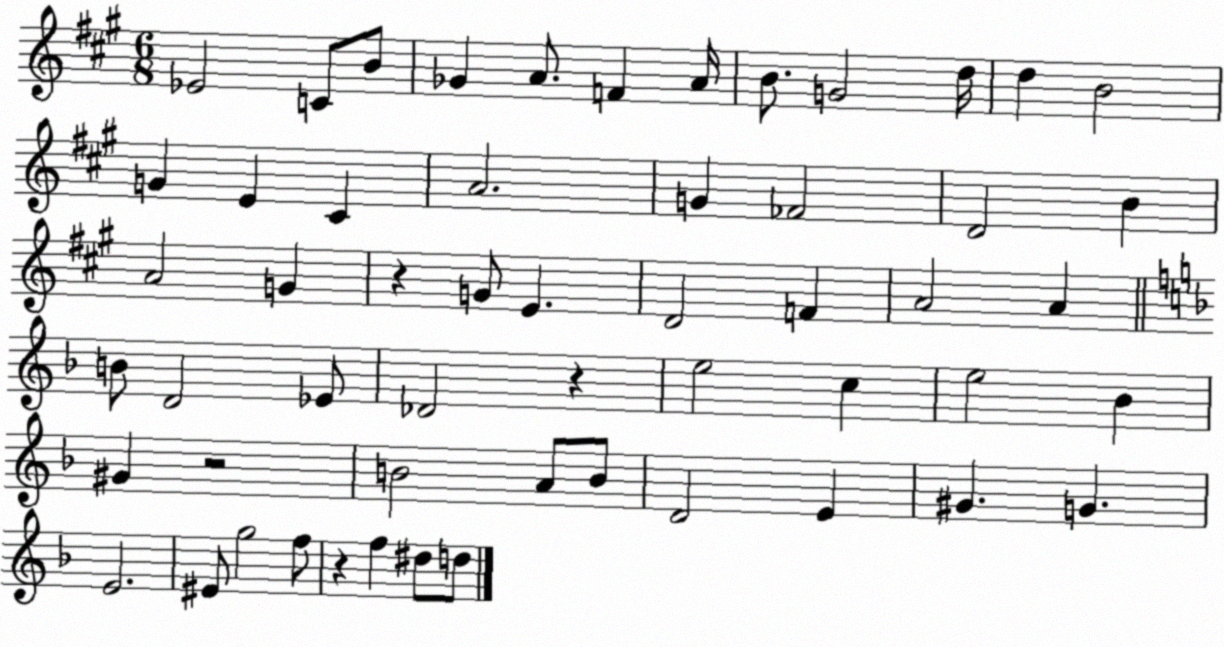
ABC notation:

X:1
T:
M:6/8
L:1/8
K:A
_E4 =C B | _G2 A3/2 =F2 A/2 | B3/2 =G4 d/2 | d2 B4 |
=G2 E2 C2 | A6 | =G2 _F4 | D4 B2 |
A4 =G2 | z2 =G E3 | D4 =F2 | A4 A2 ||
K:Dm
=B D4 _E | _D4 z2 | e4 c2 | e4 B2 |
^G2 z4 | =B4 A =B | D4 E2 | ^G3 =G3 |
E6 | ^E g4 f | z2 f2 ^d =d |]